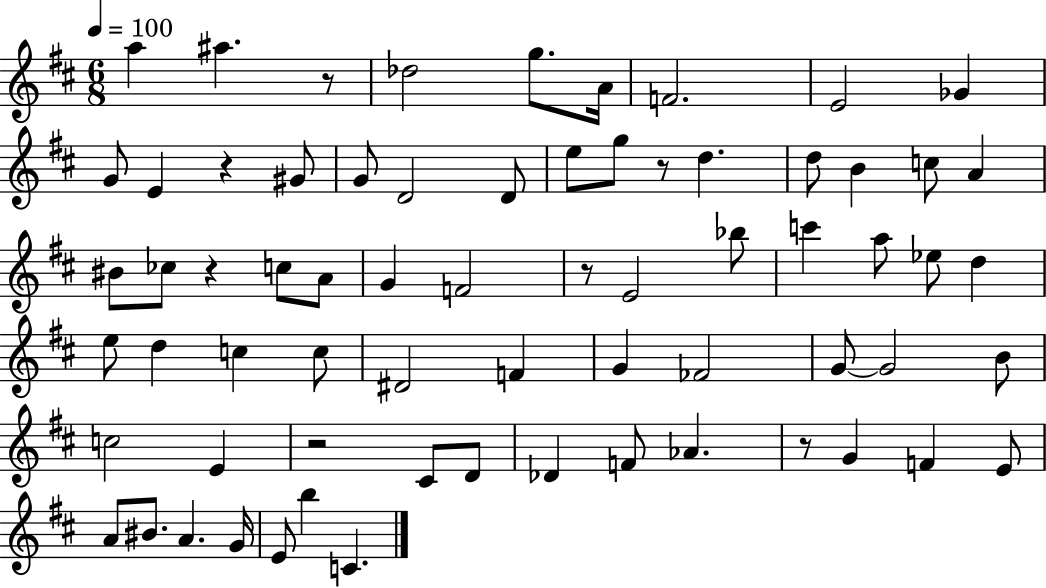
{
  \clef treble
  \numericTimeSignature
  \time 6/8
  \key d \major
  \tempo 4 = 100
  a''4 ais''4. r8 | des''2 g''8. a'16 | f'2. | e'2 ges'4 | \break g'8 e'4 r4 gis'8 | g'8 d'2 d'8 | e''8 g''8 r8 d''4. | d''8 b'4 c''8 a'4 | \break bis'8 ces''8 r4 c''8 a'8 | g'4 f'2 | r8 e'2 bes''8 | c'''4 a''8 ees''8 d''4 | \break e''8 d''4 c''4 c''8 | dis'2 f'4 | g'4 fes'2 | g'8~ g'2 b'8 | \break c''2 e'4 | r2 cis'8 d'8 | des'4 f'8 aes'4. | r8 g'4 f'4 e'8 | \break a'8 bis'8. a'4. g'16 | e'8 b''4 c'4. | \bar "|."
}